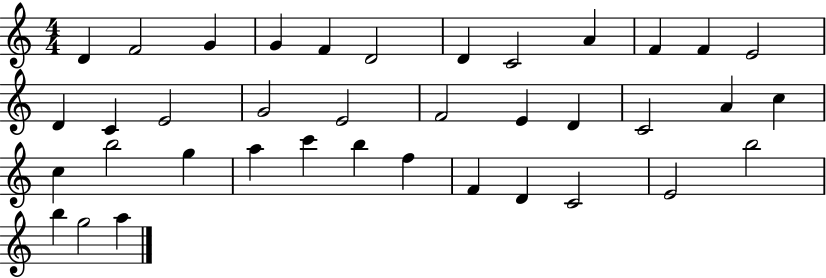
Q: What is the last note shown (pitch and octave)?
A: A5